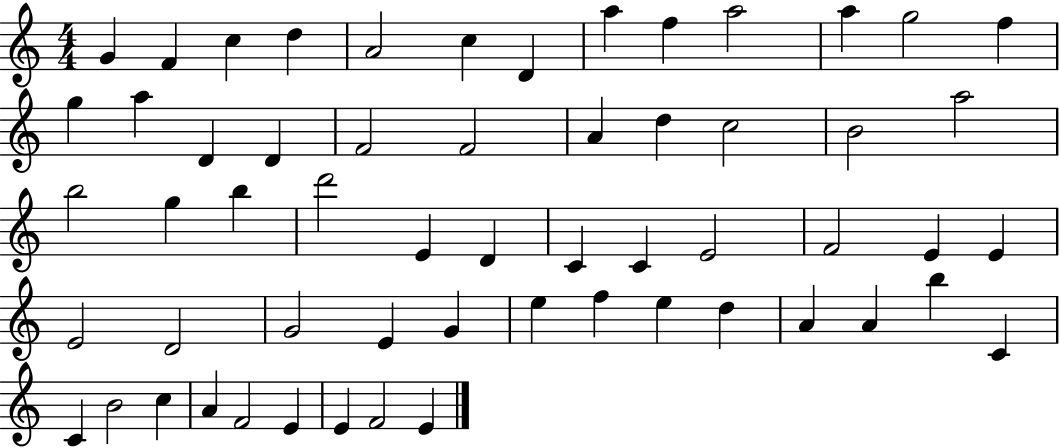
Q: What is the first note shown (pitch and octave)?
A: G4